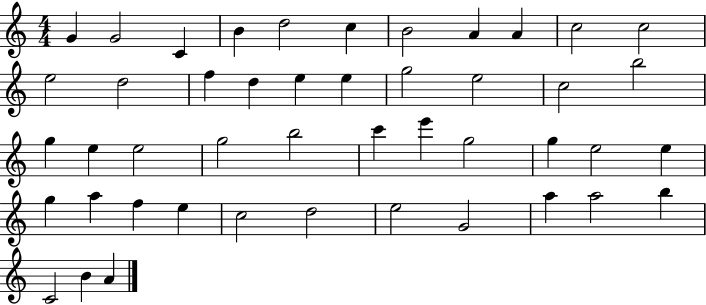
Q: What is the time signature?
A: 4/4